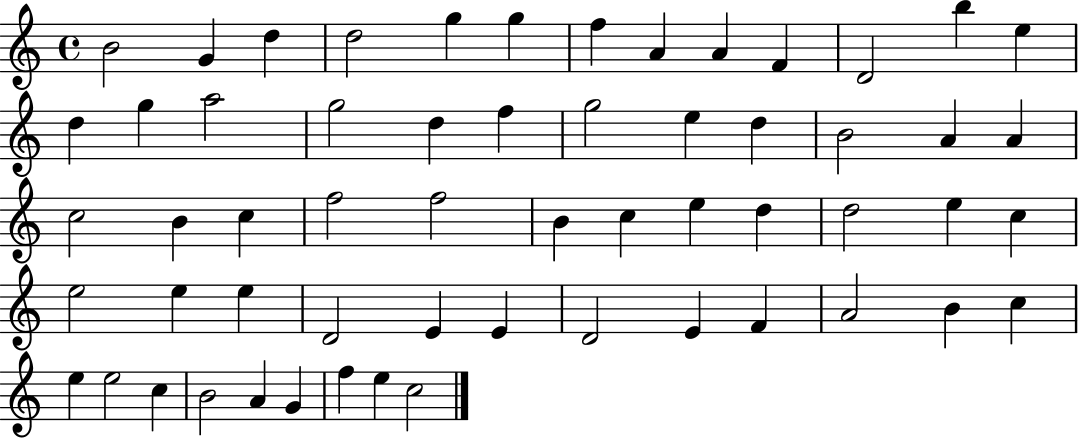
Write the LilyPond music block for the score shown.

{
  \clef treble
  \time 4/4
  \defaultTimeSignature
  \key c \major
  b'2 g'4 d''4 | d''2 g''4 g''4 | f''4 a'4 a'4 f'4 | d'2 b''4 e''4 | \break d''4 g''4 a''2 | g''2 d''4 f''4 | g''2 e''4 d''4 | b'2 a'4 a'4 | \break c''2 b'4 c''4 | f''2 f''2 | b'4 c''4 e''4 d''4 | d''2 e''4 c''4 | \break e''2 e''4 e''4 | d'2 e'4 e'4 | d'2 e'4 f'4 | a'2 b'4 c''4 | \break e''4 e''2 c''4 | b'2 a'4 g'4 | f''4 e''4 c''2 | \bar "|."
}